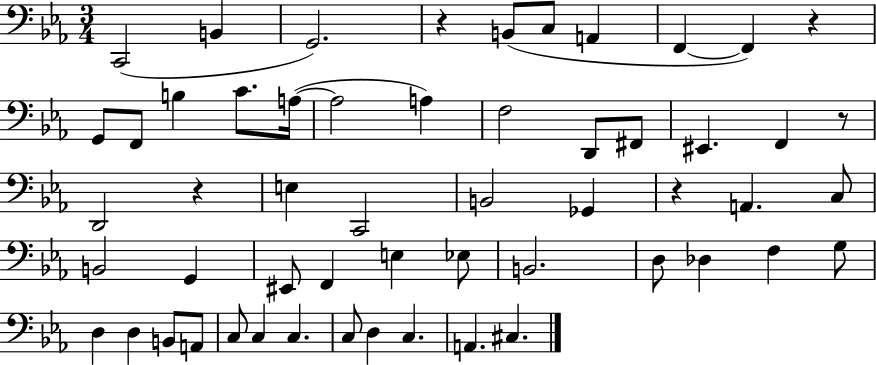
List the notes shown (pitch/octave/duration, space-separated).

C2/h B2/q G2/h. R/q B2/e C3/e A2/q F2/q F2/q R/q G2/e F2/e B3/q C4/e. A3/s A3/h A3/q F3/h D2/e F#2/e E#2/q. F2/q R/e D2/h R/q E3/q C2/h B2/h Gb2/q R/q A2/q. C3/e B2/h G2/q E#2/e F2/q E3/q Eb3/e B2/h. D3/e Db3/q F3/q G3/e D3/q D3/q B2/e A2/e C3/e C3/q C3/q. C3/e D3/q C3/q. A2/q. C#3/q.